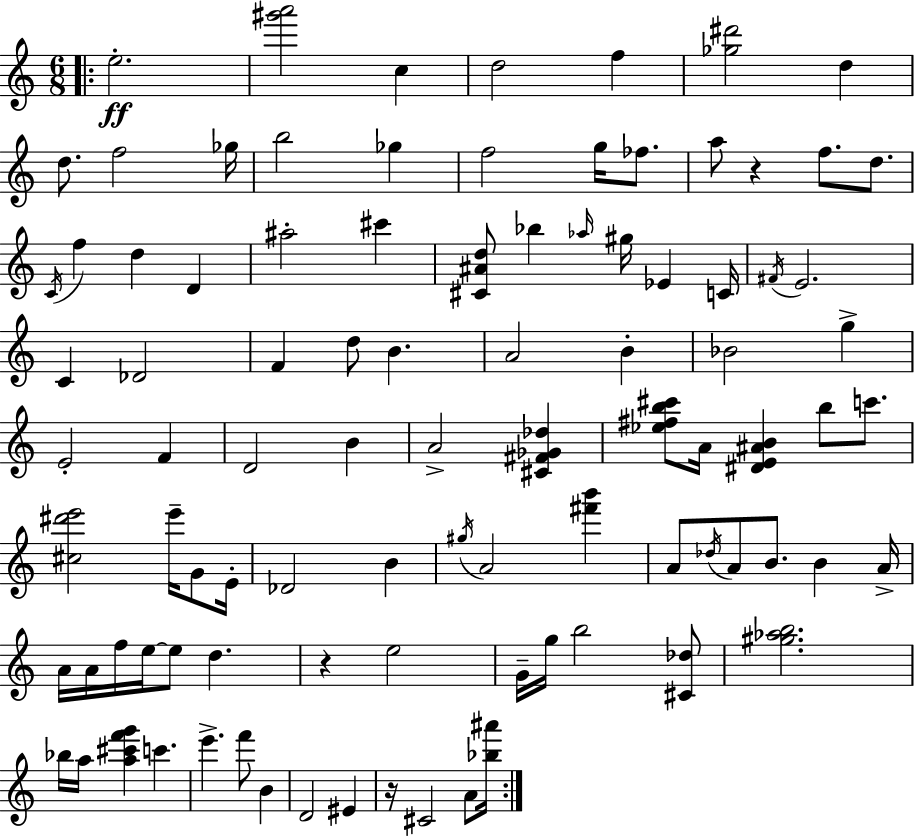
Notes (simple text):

E5/h. [G#6,A6]/h C5/q D5/h F5/q [Gb5,D#6]/h D5/q D5/e. F5/h Gb5/s B5/h Gb5/q F5/h G5/s Fb5/e. A5/e R/q F5/e. D5/e. {C4/s} F5/q D5/q D4/q A#5/h C#6/q [C#4,A#4,D5]/e Bb5/q {Ab5/s} G#5/s Eb4/q C4/s {F#4/s} E4/h. C4/q Db4/h F4/q D5/e B4/q. A4/h B4/q Bb4/h G5/q E4/h F4/q D4/h B4/q A4/h [C#4,F#4,Gb4,Db5]/q [Eb5,F#5,B5,C#6]/e A4/s [D#4,E4,A#4,B4]/q B5/e C6/e. [C#5,D#6,E6]/h E6/s G4/e E4/s Db4/h B4/q {G#5/s} A4/h [F#6,B6]/q A4/e {Db5/s} A4/e B4/e. B4/q A4/s A4/s A4/s F5/s E5/s E5/e D5/q. R/q E5/h G4/s G5/s B5/h [C#4,Db5]/e [G#5,Ab5,B5]/h. Bb5/s A5/s [A5,C#6,F6,G6]/q C6/q. E6/q. F6/e B4/q D4/h E#4/q R/s C#4/h A4/e [Bb5,A#6]/s